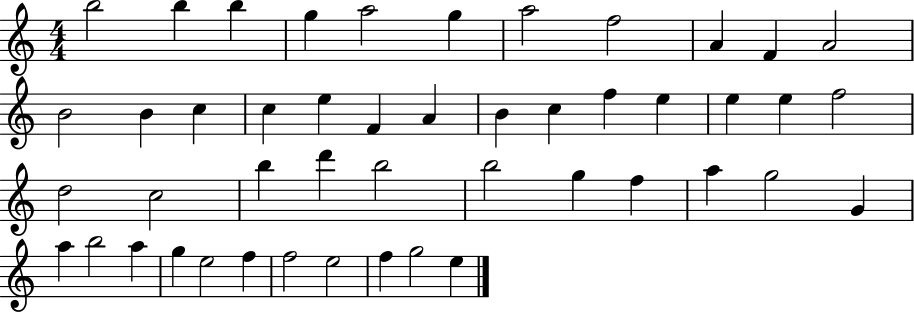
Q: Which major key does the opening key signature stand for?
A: C major